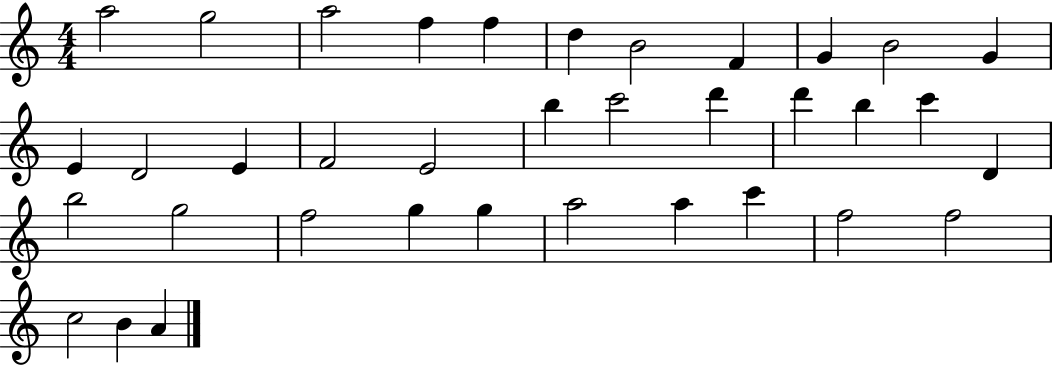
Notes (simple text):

A5/h G5/h A5/h F5/q F5/q D5/q B4/h F4/q G4/q B4/h G4/q E4/q D4/h E4/q F4/h E4/h B5/q C6/h D6/q D6/q B5/q C6/q D4/q B5/h G5/h F5/h G5/q G5/q A5/h A5/q C6/q F5/h F5/h C5/h B4/q A4/q